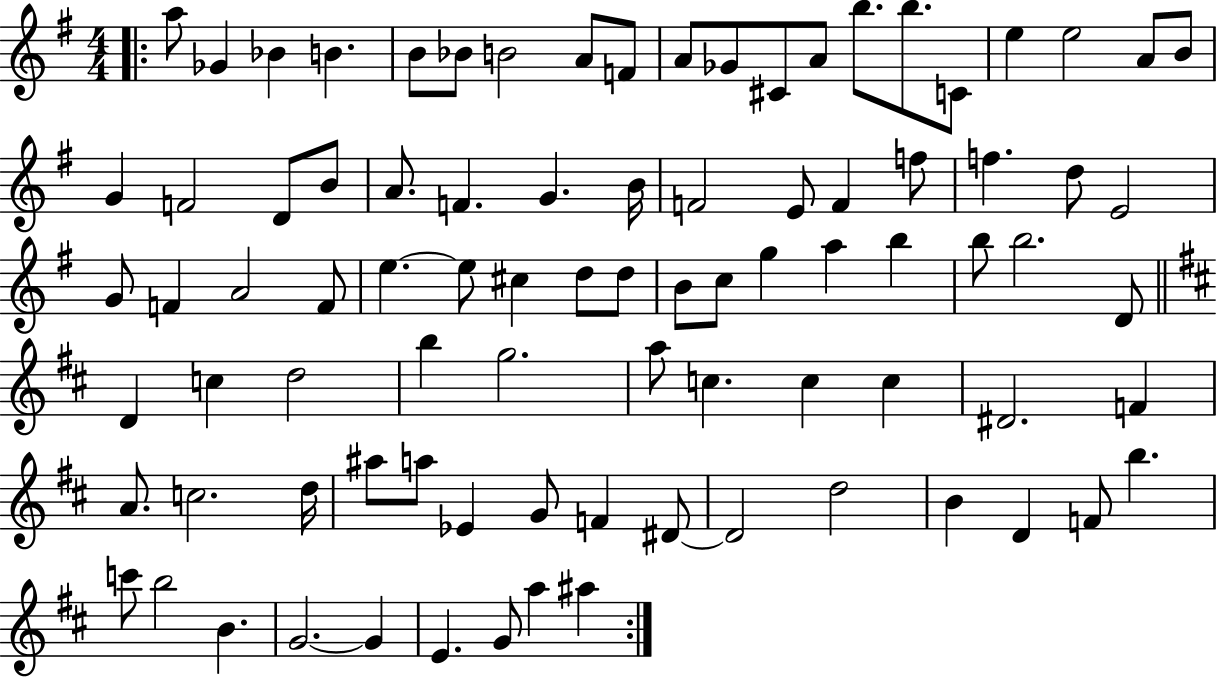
A5/e Gb4/q Bb4/q B4/q. B4/e Bb4/e B4/h A4/e F4/e A4/e Gb4/e C#4/e A4/e B5/e. B5/e. C4/e E5/q E5/h A4/e B4/e G4/q F4/h D4/e B4/e A4/e. F4/q. G4/q. B4/s F4/h E4/e F4/q F5/e F5/q. D5/e E4/h G4/e F4/q A4/h F4/e E5/q. E5/e C#5/q D5/e D5/e B4/e C5/e G5/q A5/q B5/q B5/e B5/h. D4/e D4/q C5/q D5/h B5/q G5/h. A5/e C5/q. C5/q C5/q D#4/h. F4/q A4/e. C5/h. D5/s A#5/e A5/e Eb4/q G4/e F4/q D#4/e D#4/h D5/h B4/q D4/q F4/e B5/q. C6/e B5/h B4/q. G4/h. G4/q E4/q. G4/e A5/q A#5/q